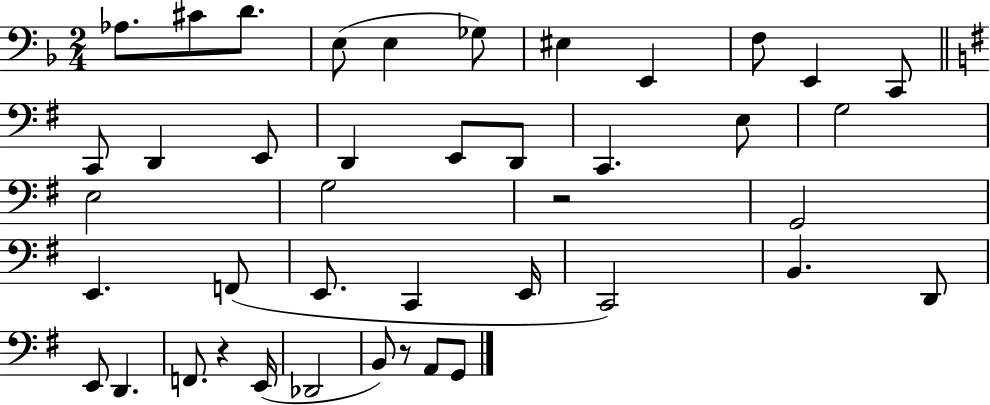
Ab3/e. C#4/e D4/e. E3/e E3/q Gb3/e E#3/q E2/q F3/e E2/q C2/e C2/e D2/q E2/e D2/q E2/e D2/e C2/q. E3/e G3/h E3/h G3/h R/h G2/h E2/q. F2/e E2/e. C2/q E2/s C2/h B2/q. D2/e E2/e D2/q. F2/e. R/q E2/s Db2/h B2/e R/e A2/e G2/e